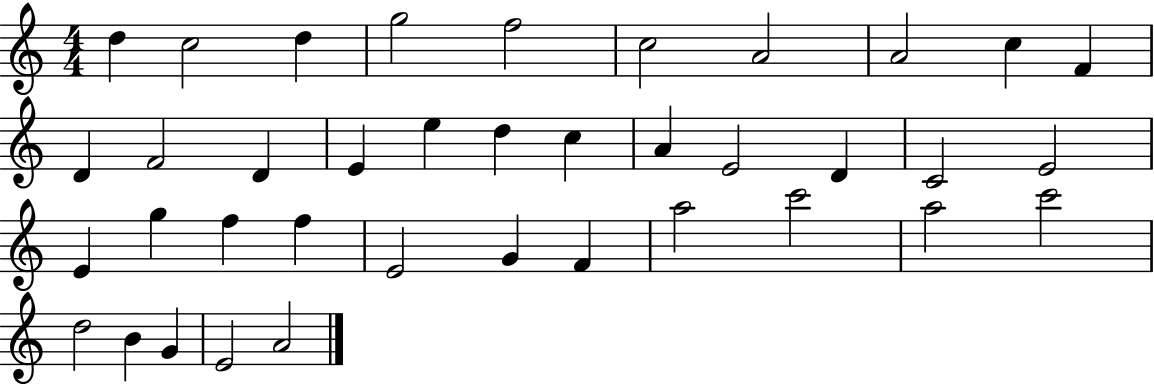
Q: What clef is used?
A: treble